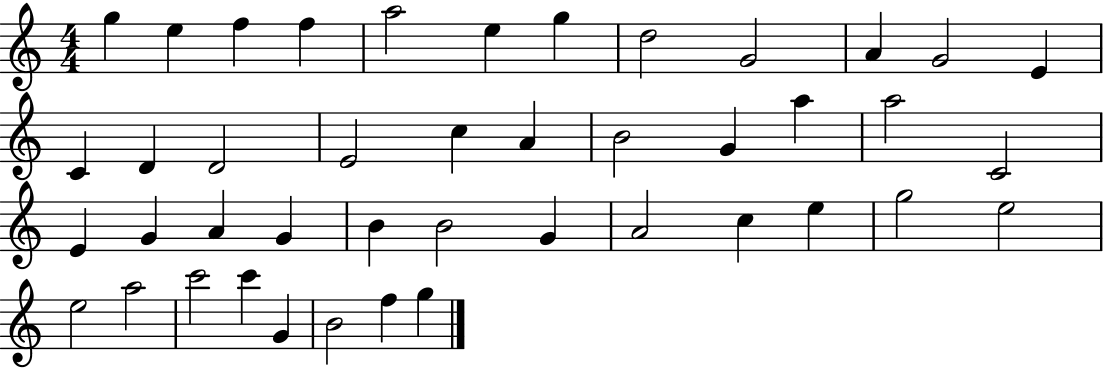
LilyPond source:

{
  \clef treble
  \numericTimeSignature
  \time 4/4
  \key c \major
  g''4 e''4 f''4 f''4 | a''2 e''4 g''4 | d''2 g'2 | a'4 g'2 e'4 | \break c'4 d'4 d'2 | e'2 c''4 a'4 | b'2 g'4 a''4 | a''2 c'2 | \break e'4 g'4 a'4 g'4 | b'4 b'2 g'4 | a'2 c''4 e''4 | g''2 e''2 | \break e''2 a''2 | c'''2 c'''4 g'4 | b'2 f''4 g''4 | \bar "|."
}